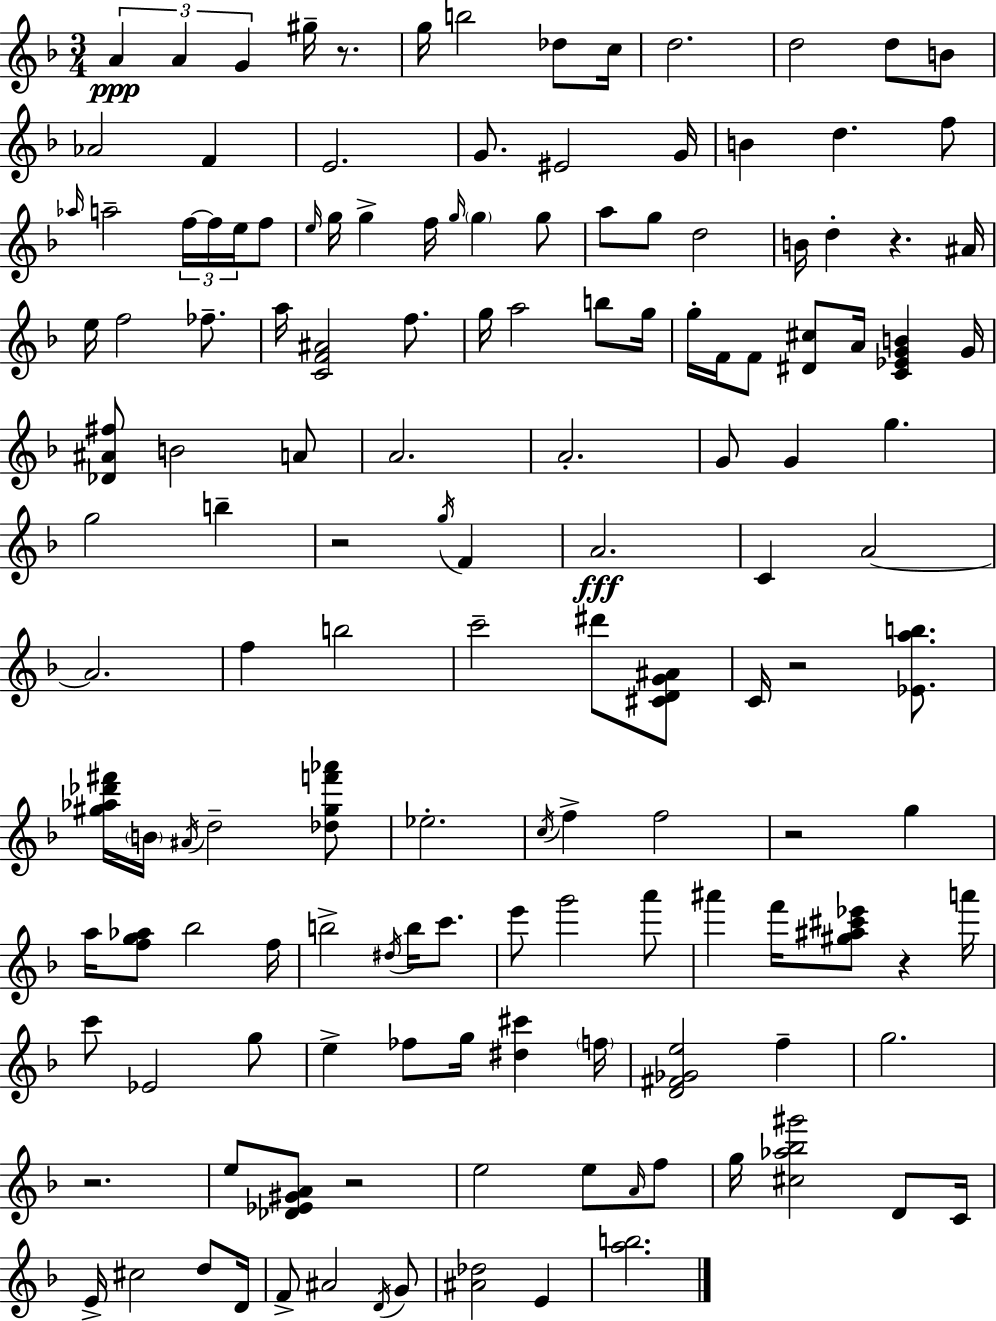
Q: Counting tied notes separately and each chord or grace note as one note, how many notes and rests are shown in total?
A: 145